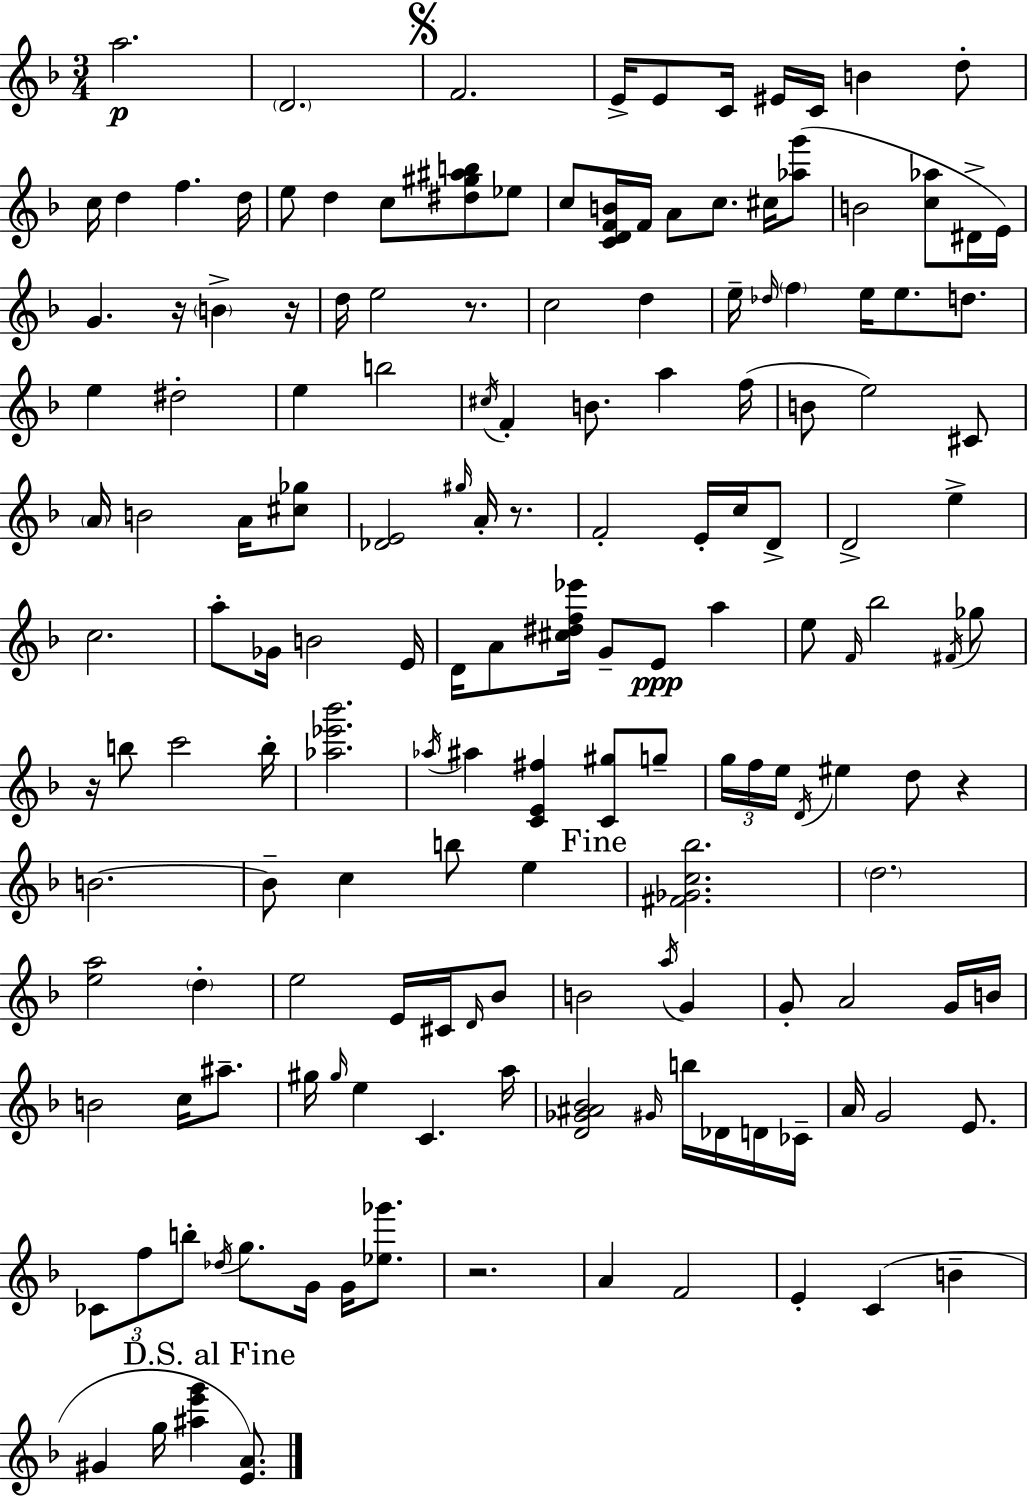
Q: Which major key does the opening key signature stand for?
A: F major